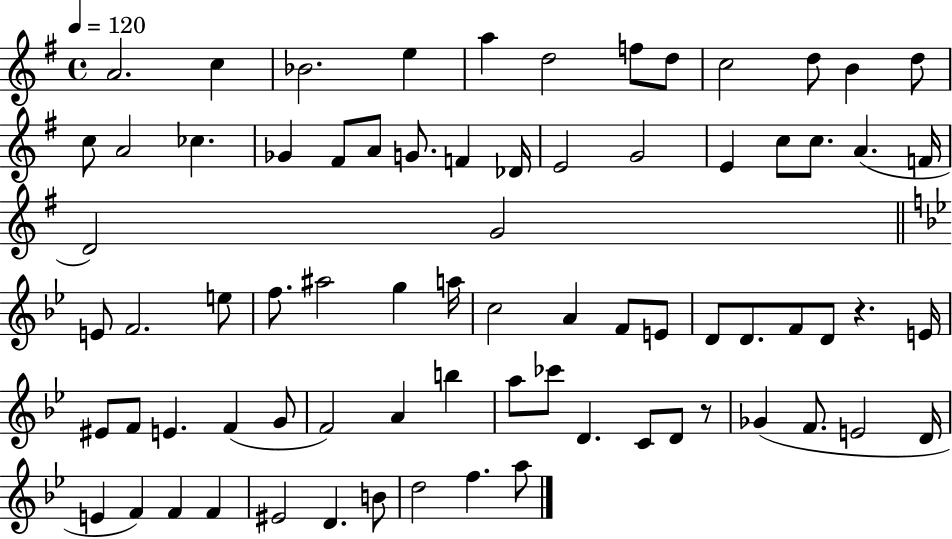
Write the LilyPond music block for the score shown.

{
  \clef treble
  \time 4/4
  \defaultTimeSignature
  \key g \major
  \tempo 4 = 120
  a'2. c''4 | bes'2. e''4 | a''4 d''2 f''8 d''8 | c''2 d''8 b'4 d''8 | \break c''8 a'2 ces''4. | ges'4 fis'8 a'8 g'8. f'4 des'16 | e'2 g'2 | e'4 c''8 c''8. a'4.( f'16 | \break d'2) g'2 | \bar "||" \break \key bes \major e'8 f'2. e''8 | f''8. ais''2 g''4 a''16 | c''2 a'4 f'8 e'8 | d'8 d'8. f'8 d'8 r4. e'16 | \break eis'8 f'8 e'4. f'4( g'8 | f'2) a'4 b''4 | a''8 ces'''8 d'4. c'8 d'8 r8 | ges'4( f'8. e'2 d'16 | \break e'4 f'4) f'4 f'4 | eis'2 d'4. b'8 | d''2 f''4. a''8 | \bar "|."
}